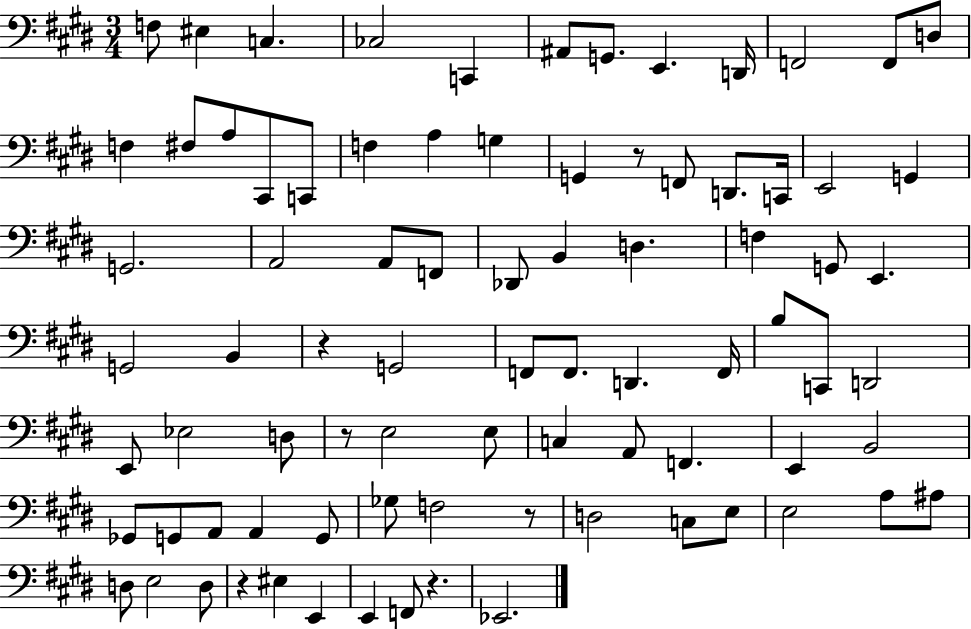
X:1
T:
M:3/4
L:1/8
K:E clef=bass
=F, ^E,2 =C,3 | _C,4 =C,,2 | ^A,, =G,,3/2 E,,3 =D,,/2 | =F,,4 =F,, =D, |
=F,2 ^F, A, C,, =C,, | =F,2 A,2 =G,2 | =G,,2 z =F,, =D,,3/2 =C,,/2 | E,,4 =G,,2 |
=G,,6 | A,,4 A,, =F,, | _D,, B,,2 =D,3 | =F,2 =G,, E,,3 |
=G,,4 B,,2 | z2 =G,,4 | =F,, =F,,3/2 =D,,3 =F,,/2 | B, =C,, =D,,4 |
E,, _E,4 =D, | z E,4 E, | =C,2 A,, =F,,3 | E,,2 B,,4 |
_G,, =G,, A,, A,,2 =G,, | _G, =F,4 z | =D,4 =C, E, | E,4 A, ^A, |
=D, E,4 =D, | z2 ^E,2 =E,,2 | E,,2 =F,, z3 | _E,,6 |]